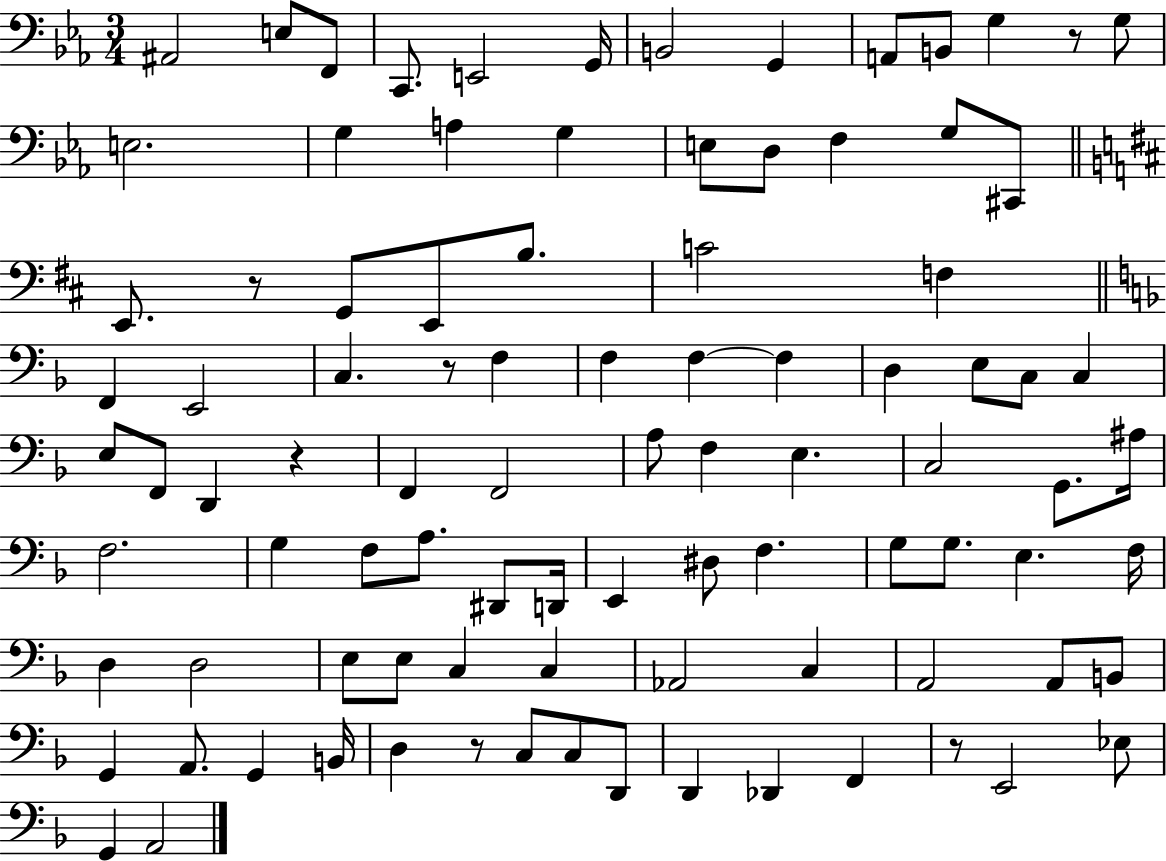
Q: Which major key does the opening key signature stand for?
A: Eb major